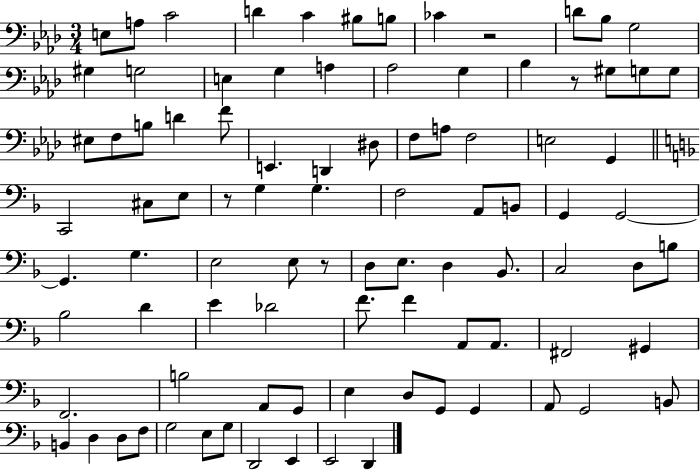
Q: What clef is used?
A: bass